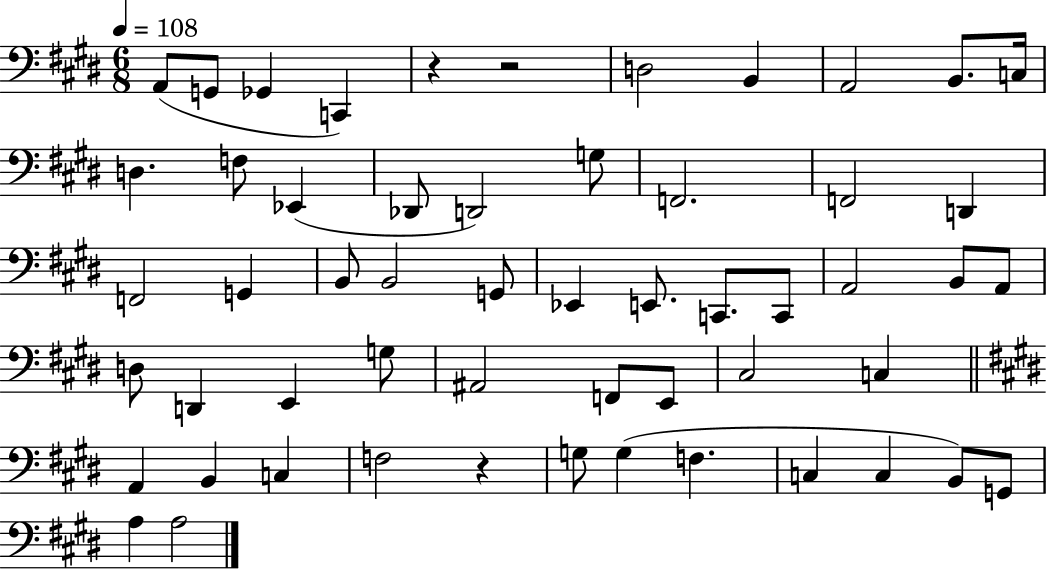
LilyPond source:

{
  \clef bass
  \numericTimeSignature
  \time 6/8
  \key e \major
  \tempo 4 = 108
  a,8( g,8 ges,4 c,4) | r4 r2 | d2 b,4 | a,2 b,8. c16 | \break d4. f8 ees,4( | des,8 d,2) g8 | f,2. | f,2 d,4 | \break f,2 g,4 | b,8 b,2 g,8 | ees,4 e,8. c,8. c,8 | a,2 b,8 a,8 | \break d8 d,4 e,4 g8 | ais,2 f,8 e,8 | cis2 c4 | \bar "||" \break \key e \major a,4 b,4 c4 | f2 r4 | g8 g4( f4. | c4 c4 b,8) g,8 | \break a4 a2 | \bar "|."
}